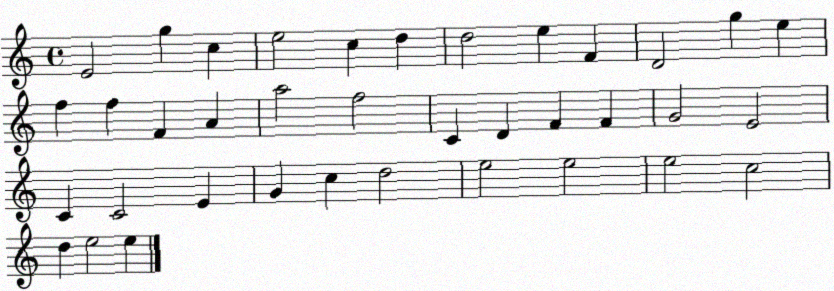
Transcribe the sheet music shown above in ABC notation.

X:1
T:
M:C
L:1/8
K:C
E4 g2 c2 | e4 c2 d2 | d4 e2 F2 | D4 g2 e2 |
f2 f2 F2 A2 | a4 f4 | C2 D2 F2 F2 | G4 E4 |
C2 C4 E2 | G2 c2 d4 | e4 e4 | e4 c4 |
d2 e4 e2 |]